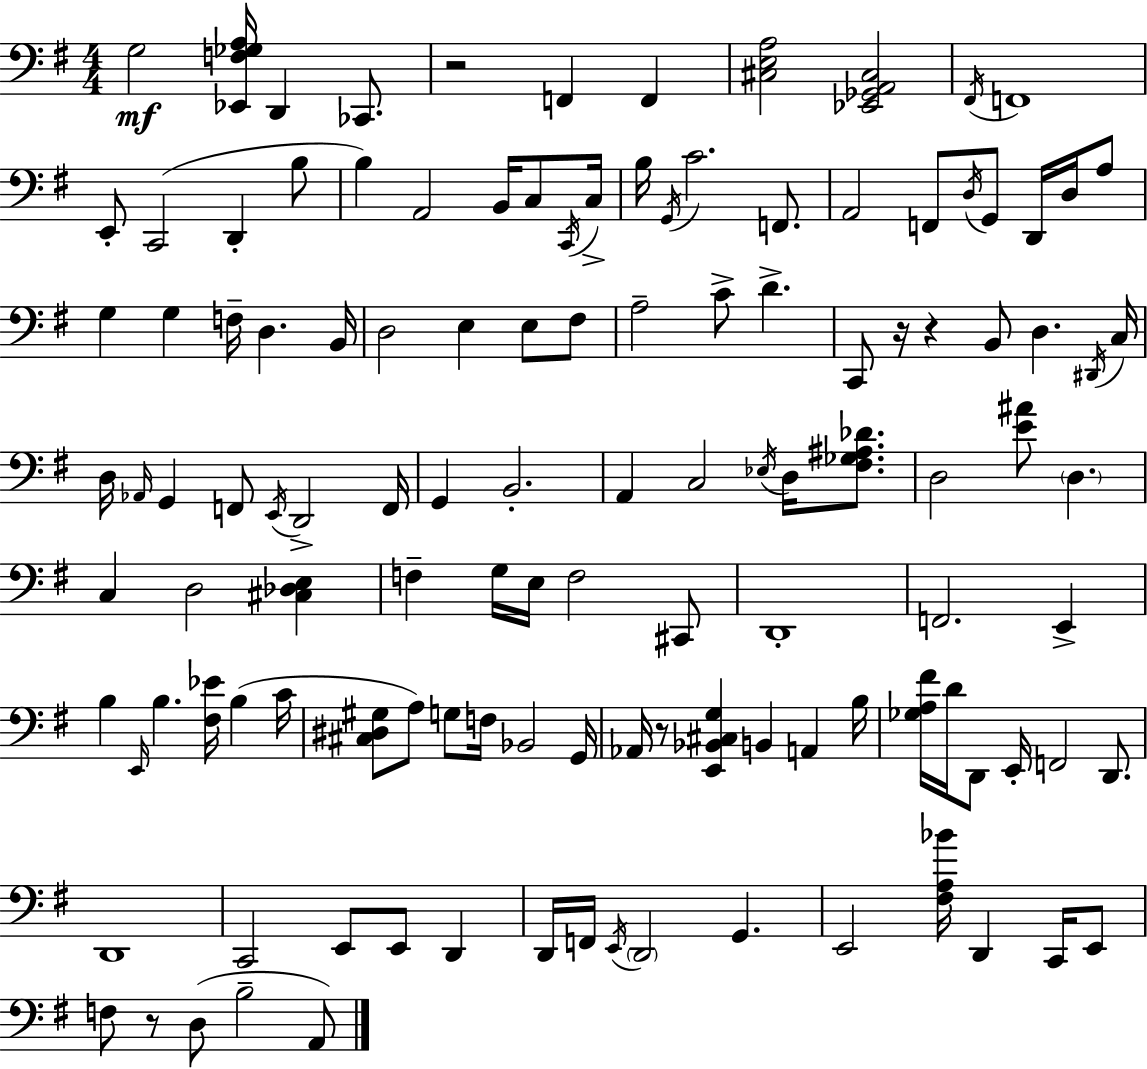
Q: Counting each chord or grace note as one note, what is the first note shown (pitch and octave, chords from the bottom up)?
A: G3